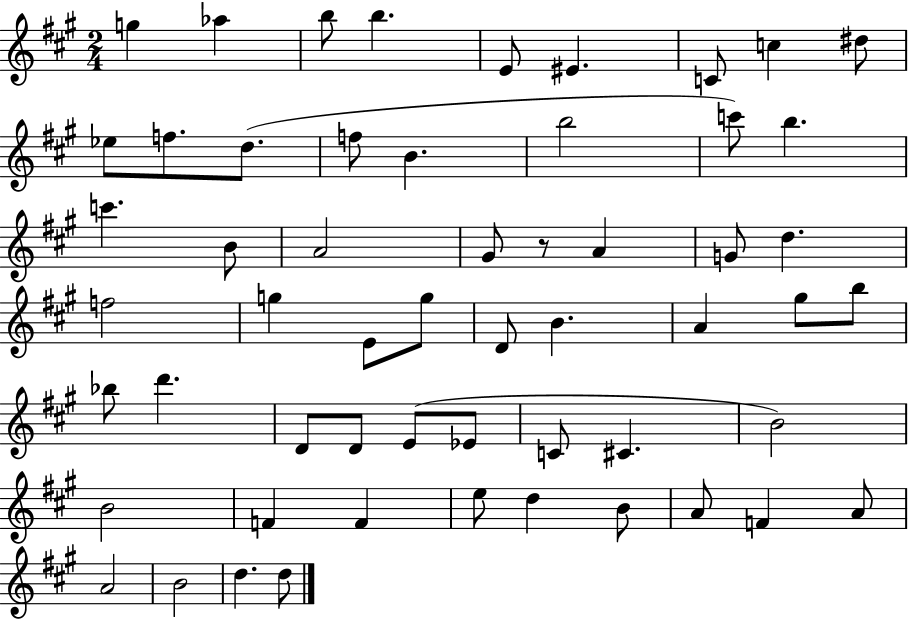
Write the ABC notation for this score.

X:1
T:
M:2/4
L:1/8
K:A
=g2 _a2 | b b3 | E ^E3 | =C =c2 ^d |
_e =f3/2 (d3/2 | =f B3 | b4 | =c') b3 |
=c'3 B | A4 | G z A2 | =G d3 |
=f4 | =g2 E =g | D B3 | A2 g b |
_b d'3 | D D (E _E | =C ^C3 | B4) |
B4 | =F2 =F2 | e d2 B | A =F2 A |
A4 | B4 | d3 d |]